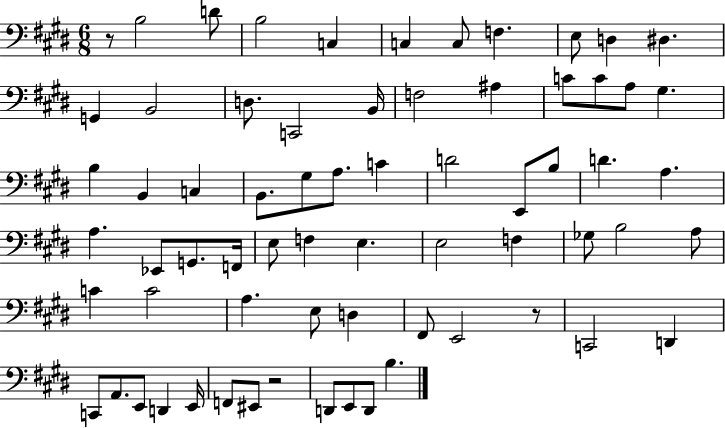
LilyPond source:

{
  \clef bass
  \numericTimeSignature
  \time 6/8
  \key e \major
  r8 b2 d'8 | b2 c4 | c4 c8 f4. | e8 d4 dis4. | \break g,4 b,2 | d8. c,2 b,16 | f2 ais4 | c'8 c'8 a8 gis4. | \break b4 b,4 c4 | b,8. gis8 a8. c'4 | d'2 e,8 b8 | d'4. a4. | \break a4. ees,8 g,8. f,16 | e8 f4 e4. | e2 f4 | ges8 b2 a8 | \break c'4 c'2 | a4. e8 d4 | fis,8 e,2 r8 | c,2 d,4 | \break c,8 a,8. e,8 d,4 e,16 | f,8 eis,8 r2 | d,8 e,8 d,8 b4. | \bar "|."
}